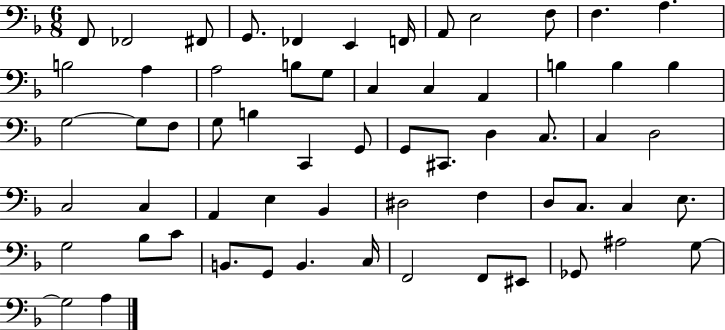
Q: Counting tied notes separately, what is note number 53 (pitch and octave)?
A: B2